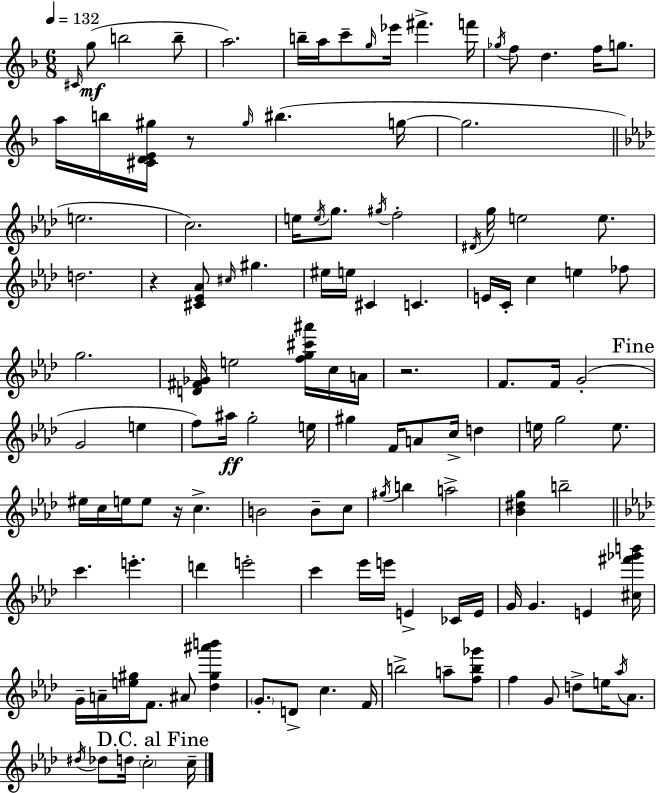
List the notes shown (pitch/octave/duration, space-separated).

{C#4/s} G5/e B5/h B5/e A5/h. B5/s A5/s C6/e {G5/s} Eb6/s F#6/q. F6/s {Gb5/s} F5/e D5/q. F5/s G5/e. A5/s B5/s [C#4,D4,E4,G#5]/s R/e {G#5/s} B#5/q. G5/s G5/h. E5/h. C5/h. E5/s {E5/s} G5/e. {G#5/s} F5/h {D#4/s} G5/s E5/h E5/e. D5/h. R/q [C#4,Eb4,Ab4]/e {C#5/s} G#5/q. E#5/s E5/s C#4/q C4/q. E4/s C4/s C5/q E5/q Fb5/e G5/h. [D4,F#4,Gb4]/s E5/h [F5,G5,C#6,A#6]/s C5/s A4/s R/h. F4/e. F4/s G4/h G4/h E5/q F5/e A#5/s G5/h E5/s G#5/q F4/s A4/e C5/s D5/q E5/s G5/h E5/e. E#5/s C5/s E5/s E5/e R/s C5/q. B4/h B4/e C5/e {G#5/s} B5/q A5/h [Bb4,D#5,G5]/q B5/h C6/q. E6/q. D6/q E6/h C6/q Eb6/s E6/s E4/q Cb4/s E4/s G4/s G4/q. E4/q [C#5,F#6,Gb6,B6]/s G4/s A4/s [E5,G#5]/s F4/e. A#4/e [Db5,G#5,A#6,B6]/q G4/e. D4/e C5/q. F4/s B5/h A5/e [F5,B5,Gb6]/e F5/q G4/e D5/e E5/s {Ab5/s} Ab4/e. {D#5/s} Db5/e D5/s C5/h C5/s